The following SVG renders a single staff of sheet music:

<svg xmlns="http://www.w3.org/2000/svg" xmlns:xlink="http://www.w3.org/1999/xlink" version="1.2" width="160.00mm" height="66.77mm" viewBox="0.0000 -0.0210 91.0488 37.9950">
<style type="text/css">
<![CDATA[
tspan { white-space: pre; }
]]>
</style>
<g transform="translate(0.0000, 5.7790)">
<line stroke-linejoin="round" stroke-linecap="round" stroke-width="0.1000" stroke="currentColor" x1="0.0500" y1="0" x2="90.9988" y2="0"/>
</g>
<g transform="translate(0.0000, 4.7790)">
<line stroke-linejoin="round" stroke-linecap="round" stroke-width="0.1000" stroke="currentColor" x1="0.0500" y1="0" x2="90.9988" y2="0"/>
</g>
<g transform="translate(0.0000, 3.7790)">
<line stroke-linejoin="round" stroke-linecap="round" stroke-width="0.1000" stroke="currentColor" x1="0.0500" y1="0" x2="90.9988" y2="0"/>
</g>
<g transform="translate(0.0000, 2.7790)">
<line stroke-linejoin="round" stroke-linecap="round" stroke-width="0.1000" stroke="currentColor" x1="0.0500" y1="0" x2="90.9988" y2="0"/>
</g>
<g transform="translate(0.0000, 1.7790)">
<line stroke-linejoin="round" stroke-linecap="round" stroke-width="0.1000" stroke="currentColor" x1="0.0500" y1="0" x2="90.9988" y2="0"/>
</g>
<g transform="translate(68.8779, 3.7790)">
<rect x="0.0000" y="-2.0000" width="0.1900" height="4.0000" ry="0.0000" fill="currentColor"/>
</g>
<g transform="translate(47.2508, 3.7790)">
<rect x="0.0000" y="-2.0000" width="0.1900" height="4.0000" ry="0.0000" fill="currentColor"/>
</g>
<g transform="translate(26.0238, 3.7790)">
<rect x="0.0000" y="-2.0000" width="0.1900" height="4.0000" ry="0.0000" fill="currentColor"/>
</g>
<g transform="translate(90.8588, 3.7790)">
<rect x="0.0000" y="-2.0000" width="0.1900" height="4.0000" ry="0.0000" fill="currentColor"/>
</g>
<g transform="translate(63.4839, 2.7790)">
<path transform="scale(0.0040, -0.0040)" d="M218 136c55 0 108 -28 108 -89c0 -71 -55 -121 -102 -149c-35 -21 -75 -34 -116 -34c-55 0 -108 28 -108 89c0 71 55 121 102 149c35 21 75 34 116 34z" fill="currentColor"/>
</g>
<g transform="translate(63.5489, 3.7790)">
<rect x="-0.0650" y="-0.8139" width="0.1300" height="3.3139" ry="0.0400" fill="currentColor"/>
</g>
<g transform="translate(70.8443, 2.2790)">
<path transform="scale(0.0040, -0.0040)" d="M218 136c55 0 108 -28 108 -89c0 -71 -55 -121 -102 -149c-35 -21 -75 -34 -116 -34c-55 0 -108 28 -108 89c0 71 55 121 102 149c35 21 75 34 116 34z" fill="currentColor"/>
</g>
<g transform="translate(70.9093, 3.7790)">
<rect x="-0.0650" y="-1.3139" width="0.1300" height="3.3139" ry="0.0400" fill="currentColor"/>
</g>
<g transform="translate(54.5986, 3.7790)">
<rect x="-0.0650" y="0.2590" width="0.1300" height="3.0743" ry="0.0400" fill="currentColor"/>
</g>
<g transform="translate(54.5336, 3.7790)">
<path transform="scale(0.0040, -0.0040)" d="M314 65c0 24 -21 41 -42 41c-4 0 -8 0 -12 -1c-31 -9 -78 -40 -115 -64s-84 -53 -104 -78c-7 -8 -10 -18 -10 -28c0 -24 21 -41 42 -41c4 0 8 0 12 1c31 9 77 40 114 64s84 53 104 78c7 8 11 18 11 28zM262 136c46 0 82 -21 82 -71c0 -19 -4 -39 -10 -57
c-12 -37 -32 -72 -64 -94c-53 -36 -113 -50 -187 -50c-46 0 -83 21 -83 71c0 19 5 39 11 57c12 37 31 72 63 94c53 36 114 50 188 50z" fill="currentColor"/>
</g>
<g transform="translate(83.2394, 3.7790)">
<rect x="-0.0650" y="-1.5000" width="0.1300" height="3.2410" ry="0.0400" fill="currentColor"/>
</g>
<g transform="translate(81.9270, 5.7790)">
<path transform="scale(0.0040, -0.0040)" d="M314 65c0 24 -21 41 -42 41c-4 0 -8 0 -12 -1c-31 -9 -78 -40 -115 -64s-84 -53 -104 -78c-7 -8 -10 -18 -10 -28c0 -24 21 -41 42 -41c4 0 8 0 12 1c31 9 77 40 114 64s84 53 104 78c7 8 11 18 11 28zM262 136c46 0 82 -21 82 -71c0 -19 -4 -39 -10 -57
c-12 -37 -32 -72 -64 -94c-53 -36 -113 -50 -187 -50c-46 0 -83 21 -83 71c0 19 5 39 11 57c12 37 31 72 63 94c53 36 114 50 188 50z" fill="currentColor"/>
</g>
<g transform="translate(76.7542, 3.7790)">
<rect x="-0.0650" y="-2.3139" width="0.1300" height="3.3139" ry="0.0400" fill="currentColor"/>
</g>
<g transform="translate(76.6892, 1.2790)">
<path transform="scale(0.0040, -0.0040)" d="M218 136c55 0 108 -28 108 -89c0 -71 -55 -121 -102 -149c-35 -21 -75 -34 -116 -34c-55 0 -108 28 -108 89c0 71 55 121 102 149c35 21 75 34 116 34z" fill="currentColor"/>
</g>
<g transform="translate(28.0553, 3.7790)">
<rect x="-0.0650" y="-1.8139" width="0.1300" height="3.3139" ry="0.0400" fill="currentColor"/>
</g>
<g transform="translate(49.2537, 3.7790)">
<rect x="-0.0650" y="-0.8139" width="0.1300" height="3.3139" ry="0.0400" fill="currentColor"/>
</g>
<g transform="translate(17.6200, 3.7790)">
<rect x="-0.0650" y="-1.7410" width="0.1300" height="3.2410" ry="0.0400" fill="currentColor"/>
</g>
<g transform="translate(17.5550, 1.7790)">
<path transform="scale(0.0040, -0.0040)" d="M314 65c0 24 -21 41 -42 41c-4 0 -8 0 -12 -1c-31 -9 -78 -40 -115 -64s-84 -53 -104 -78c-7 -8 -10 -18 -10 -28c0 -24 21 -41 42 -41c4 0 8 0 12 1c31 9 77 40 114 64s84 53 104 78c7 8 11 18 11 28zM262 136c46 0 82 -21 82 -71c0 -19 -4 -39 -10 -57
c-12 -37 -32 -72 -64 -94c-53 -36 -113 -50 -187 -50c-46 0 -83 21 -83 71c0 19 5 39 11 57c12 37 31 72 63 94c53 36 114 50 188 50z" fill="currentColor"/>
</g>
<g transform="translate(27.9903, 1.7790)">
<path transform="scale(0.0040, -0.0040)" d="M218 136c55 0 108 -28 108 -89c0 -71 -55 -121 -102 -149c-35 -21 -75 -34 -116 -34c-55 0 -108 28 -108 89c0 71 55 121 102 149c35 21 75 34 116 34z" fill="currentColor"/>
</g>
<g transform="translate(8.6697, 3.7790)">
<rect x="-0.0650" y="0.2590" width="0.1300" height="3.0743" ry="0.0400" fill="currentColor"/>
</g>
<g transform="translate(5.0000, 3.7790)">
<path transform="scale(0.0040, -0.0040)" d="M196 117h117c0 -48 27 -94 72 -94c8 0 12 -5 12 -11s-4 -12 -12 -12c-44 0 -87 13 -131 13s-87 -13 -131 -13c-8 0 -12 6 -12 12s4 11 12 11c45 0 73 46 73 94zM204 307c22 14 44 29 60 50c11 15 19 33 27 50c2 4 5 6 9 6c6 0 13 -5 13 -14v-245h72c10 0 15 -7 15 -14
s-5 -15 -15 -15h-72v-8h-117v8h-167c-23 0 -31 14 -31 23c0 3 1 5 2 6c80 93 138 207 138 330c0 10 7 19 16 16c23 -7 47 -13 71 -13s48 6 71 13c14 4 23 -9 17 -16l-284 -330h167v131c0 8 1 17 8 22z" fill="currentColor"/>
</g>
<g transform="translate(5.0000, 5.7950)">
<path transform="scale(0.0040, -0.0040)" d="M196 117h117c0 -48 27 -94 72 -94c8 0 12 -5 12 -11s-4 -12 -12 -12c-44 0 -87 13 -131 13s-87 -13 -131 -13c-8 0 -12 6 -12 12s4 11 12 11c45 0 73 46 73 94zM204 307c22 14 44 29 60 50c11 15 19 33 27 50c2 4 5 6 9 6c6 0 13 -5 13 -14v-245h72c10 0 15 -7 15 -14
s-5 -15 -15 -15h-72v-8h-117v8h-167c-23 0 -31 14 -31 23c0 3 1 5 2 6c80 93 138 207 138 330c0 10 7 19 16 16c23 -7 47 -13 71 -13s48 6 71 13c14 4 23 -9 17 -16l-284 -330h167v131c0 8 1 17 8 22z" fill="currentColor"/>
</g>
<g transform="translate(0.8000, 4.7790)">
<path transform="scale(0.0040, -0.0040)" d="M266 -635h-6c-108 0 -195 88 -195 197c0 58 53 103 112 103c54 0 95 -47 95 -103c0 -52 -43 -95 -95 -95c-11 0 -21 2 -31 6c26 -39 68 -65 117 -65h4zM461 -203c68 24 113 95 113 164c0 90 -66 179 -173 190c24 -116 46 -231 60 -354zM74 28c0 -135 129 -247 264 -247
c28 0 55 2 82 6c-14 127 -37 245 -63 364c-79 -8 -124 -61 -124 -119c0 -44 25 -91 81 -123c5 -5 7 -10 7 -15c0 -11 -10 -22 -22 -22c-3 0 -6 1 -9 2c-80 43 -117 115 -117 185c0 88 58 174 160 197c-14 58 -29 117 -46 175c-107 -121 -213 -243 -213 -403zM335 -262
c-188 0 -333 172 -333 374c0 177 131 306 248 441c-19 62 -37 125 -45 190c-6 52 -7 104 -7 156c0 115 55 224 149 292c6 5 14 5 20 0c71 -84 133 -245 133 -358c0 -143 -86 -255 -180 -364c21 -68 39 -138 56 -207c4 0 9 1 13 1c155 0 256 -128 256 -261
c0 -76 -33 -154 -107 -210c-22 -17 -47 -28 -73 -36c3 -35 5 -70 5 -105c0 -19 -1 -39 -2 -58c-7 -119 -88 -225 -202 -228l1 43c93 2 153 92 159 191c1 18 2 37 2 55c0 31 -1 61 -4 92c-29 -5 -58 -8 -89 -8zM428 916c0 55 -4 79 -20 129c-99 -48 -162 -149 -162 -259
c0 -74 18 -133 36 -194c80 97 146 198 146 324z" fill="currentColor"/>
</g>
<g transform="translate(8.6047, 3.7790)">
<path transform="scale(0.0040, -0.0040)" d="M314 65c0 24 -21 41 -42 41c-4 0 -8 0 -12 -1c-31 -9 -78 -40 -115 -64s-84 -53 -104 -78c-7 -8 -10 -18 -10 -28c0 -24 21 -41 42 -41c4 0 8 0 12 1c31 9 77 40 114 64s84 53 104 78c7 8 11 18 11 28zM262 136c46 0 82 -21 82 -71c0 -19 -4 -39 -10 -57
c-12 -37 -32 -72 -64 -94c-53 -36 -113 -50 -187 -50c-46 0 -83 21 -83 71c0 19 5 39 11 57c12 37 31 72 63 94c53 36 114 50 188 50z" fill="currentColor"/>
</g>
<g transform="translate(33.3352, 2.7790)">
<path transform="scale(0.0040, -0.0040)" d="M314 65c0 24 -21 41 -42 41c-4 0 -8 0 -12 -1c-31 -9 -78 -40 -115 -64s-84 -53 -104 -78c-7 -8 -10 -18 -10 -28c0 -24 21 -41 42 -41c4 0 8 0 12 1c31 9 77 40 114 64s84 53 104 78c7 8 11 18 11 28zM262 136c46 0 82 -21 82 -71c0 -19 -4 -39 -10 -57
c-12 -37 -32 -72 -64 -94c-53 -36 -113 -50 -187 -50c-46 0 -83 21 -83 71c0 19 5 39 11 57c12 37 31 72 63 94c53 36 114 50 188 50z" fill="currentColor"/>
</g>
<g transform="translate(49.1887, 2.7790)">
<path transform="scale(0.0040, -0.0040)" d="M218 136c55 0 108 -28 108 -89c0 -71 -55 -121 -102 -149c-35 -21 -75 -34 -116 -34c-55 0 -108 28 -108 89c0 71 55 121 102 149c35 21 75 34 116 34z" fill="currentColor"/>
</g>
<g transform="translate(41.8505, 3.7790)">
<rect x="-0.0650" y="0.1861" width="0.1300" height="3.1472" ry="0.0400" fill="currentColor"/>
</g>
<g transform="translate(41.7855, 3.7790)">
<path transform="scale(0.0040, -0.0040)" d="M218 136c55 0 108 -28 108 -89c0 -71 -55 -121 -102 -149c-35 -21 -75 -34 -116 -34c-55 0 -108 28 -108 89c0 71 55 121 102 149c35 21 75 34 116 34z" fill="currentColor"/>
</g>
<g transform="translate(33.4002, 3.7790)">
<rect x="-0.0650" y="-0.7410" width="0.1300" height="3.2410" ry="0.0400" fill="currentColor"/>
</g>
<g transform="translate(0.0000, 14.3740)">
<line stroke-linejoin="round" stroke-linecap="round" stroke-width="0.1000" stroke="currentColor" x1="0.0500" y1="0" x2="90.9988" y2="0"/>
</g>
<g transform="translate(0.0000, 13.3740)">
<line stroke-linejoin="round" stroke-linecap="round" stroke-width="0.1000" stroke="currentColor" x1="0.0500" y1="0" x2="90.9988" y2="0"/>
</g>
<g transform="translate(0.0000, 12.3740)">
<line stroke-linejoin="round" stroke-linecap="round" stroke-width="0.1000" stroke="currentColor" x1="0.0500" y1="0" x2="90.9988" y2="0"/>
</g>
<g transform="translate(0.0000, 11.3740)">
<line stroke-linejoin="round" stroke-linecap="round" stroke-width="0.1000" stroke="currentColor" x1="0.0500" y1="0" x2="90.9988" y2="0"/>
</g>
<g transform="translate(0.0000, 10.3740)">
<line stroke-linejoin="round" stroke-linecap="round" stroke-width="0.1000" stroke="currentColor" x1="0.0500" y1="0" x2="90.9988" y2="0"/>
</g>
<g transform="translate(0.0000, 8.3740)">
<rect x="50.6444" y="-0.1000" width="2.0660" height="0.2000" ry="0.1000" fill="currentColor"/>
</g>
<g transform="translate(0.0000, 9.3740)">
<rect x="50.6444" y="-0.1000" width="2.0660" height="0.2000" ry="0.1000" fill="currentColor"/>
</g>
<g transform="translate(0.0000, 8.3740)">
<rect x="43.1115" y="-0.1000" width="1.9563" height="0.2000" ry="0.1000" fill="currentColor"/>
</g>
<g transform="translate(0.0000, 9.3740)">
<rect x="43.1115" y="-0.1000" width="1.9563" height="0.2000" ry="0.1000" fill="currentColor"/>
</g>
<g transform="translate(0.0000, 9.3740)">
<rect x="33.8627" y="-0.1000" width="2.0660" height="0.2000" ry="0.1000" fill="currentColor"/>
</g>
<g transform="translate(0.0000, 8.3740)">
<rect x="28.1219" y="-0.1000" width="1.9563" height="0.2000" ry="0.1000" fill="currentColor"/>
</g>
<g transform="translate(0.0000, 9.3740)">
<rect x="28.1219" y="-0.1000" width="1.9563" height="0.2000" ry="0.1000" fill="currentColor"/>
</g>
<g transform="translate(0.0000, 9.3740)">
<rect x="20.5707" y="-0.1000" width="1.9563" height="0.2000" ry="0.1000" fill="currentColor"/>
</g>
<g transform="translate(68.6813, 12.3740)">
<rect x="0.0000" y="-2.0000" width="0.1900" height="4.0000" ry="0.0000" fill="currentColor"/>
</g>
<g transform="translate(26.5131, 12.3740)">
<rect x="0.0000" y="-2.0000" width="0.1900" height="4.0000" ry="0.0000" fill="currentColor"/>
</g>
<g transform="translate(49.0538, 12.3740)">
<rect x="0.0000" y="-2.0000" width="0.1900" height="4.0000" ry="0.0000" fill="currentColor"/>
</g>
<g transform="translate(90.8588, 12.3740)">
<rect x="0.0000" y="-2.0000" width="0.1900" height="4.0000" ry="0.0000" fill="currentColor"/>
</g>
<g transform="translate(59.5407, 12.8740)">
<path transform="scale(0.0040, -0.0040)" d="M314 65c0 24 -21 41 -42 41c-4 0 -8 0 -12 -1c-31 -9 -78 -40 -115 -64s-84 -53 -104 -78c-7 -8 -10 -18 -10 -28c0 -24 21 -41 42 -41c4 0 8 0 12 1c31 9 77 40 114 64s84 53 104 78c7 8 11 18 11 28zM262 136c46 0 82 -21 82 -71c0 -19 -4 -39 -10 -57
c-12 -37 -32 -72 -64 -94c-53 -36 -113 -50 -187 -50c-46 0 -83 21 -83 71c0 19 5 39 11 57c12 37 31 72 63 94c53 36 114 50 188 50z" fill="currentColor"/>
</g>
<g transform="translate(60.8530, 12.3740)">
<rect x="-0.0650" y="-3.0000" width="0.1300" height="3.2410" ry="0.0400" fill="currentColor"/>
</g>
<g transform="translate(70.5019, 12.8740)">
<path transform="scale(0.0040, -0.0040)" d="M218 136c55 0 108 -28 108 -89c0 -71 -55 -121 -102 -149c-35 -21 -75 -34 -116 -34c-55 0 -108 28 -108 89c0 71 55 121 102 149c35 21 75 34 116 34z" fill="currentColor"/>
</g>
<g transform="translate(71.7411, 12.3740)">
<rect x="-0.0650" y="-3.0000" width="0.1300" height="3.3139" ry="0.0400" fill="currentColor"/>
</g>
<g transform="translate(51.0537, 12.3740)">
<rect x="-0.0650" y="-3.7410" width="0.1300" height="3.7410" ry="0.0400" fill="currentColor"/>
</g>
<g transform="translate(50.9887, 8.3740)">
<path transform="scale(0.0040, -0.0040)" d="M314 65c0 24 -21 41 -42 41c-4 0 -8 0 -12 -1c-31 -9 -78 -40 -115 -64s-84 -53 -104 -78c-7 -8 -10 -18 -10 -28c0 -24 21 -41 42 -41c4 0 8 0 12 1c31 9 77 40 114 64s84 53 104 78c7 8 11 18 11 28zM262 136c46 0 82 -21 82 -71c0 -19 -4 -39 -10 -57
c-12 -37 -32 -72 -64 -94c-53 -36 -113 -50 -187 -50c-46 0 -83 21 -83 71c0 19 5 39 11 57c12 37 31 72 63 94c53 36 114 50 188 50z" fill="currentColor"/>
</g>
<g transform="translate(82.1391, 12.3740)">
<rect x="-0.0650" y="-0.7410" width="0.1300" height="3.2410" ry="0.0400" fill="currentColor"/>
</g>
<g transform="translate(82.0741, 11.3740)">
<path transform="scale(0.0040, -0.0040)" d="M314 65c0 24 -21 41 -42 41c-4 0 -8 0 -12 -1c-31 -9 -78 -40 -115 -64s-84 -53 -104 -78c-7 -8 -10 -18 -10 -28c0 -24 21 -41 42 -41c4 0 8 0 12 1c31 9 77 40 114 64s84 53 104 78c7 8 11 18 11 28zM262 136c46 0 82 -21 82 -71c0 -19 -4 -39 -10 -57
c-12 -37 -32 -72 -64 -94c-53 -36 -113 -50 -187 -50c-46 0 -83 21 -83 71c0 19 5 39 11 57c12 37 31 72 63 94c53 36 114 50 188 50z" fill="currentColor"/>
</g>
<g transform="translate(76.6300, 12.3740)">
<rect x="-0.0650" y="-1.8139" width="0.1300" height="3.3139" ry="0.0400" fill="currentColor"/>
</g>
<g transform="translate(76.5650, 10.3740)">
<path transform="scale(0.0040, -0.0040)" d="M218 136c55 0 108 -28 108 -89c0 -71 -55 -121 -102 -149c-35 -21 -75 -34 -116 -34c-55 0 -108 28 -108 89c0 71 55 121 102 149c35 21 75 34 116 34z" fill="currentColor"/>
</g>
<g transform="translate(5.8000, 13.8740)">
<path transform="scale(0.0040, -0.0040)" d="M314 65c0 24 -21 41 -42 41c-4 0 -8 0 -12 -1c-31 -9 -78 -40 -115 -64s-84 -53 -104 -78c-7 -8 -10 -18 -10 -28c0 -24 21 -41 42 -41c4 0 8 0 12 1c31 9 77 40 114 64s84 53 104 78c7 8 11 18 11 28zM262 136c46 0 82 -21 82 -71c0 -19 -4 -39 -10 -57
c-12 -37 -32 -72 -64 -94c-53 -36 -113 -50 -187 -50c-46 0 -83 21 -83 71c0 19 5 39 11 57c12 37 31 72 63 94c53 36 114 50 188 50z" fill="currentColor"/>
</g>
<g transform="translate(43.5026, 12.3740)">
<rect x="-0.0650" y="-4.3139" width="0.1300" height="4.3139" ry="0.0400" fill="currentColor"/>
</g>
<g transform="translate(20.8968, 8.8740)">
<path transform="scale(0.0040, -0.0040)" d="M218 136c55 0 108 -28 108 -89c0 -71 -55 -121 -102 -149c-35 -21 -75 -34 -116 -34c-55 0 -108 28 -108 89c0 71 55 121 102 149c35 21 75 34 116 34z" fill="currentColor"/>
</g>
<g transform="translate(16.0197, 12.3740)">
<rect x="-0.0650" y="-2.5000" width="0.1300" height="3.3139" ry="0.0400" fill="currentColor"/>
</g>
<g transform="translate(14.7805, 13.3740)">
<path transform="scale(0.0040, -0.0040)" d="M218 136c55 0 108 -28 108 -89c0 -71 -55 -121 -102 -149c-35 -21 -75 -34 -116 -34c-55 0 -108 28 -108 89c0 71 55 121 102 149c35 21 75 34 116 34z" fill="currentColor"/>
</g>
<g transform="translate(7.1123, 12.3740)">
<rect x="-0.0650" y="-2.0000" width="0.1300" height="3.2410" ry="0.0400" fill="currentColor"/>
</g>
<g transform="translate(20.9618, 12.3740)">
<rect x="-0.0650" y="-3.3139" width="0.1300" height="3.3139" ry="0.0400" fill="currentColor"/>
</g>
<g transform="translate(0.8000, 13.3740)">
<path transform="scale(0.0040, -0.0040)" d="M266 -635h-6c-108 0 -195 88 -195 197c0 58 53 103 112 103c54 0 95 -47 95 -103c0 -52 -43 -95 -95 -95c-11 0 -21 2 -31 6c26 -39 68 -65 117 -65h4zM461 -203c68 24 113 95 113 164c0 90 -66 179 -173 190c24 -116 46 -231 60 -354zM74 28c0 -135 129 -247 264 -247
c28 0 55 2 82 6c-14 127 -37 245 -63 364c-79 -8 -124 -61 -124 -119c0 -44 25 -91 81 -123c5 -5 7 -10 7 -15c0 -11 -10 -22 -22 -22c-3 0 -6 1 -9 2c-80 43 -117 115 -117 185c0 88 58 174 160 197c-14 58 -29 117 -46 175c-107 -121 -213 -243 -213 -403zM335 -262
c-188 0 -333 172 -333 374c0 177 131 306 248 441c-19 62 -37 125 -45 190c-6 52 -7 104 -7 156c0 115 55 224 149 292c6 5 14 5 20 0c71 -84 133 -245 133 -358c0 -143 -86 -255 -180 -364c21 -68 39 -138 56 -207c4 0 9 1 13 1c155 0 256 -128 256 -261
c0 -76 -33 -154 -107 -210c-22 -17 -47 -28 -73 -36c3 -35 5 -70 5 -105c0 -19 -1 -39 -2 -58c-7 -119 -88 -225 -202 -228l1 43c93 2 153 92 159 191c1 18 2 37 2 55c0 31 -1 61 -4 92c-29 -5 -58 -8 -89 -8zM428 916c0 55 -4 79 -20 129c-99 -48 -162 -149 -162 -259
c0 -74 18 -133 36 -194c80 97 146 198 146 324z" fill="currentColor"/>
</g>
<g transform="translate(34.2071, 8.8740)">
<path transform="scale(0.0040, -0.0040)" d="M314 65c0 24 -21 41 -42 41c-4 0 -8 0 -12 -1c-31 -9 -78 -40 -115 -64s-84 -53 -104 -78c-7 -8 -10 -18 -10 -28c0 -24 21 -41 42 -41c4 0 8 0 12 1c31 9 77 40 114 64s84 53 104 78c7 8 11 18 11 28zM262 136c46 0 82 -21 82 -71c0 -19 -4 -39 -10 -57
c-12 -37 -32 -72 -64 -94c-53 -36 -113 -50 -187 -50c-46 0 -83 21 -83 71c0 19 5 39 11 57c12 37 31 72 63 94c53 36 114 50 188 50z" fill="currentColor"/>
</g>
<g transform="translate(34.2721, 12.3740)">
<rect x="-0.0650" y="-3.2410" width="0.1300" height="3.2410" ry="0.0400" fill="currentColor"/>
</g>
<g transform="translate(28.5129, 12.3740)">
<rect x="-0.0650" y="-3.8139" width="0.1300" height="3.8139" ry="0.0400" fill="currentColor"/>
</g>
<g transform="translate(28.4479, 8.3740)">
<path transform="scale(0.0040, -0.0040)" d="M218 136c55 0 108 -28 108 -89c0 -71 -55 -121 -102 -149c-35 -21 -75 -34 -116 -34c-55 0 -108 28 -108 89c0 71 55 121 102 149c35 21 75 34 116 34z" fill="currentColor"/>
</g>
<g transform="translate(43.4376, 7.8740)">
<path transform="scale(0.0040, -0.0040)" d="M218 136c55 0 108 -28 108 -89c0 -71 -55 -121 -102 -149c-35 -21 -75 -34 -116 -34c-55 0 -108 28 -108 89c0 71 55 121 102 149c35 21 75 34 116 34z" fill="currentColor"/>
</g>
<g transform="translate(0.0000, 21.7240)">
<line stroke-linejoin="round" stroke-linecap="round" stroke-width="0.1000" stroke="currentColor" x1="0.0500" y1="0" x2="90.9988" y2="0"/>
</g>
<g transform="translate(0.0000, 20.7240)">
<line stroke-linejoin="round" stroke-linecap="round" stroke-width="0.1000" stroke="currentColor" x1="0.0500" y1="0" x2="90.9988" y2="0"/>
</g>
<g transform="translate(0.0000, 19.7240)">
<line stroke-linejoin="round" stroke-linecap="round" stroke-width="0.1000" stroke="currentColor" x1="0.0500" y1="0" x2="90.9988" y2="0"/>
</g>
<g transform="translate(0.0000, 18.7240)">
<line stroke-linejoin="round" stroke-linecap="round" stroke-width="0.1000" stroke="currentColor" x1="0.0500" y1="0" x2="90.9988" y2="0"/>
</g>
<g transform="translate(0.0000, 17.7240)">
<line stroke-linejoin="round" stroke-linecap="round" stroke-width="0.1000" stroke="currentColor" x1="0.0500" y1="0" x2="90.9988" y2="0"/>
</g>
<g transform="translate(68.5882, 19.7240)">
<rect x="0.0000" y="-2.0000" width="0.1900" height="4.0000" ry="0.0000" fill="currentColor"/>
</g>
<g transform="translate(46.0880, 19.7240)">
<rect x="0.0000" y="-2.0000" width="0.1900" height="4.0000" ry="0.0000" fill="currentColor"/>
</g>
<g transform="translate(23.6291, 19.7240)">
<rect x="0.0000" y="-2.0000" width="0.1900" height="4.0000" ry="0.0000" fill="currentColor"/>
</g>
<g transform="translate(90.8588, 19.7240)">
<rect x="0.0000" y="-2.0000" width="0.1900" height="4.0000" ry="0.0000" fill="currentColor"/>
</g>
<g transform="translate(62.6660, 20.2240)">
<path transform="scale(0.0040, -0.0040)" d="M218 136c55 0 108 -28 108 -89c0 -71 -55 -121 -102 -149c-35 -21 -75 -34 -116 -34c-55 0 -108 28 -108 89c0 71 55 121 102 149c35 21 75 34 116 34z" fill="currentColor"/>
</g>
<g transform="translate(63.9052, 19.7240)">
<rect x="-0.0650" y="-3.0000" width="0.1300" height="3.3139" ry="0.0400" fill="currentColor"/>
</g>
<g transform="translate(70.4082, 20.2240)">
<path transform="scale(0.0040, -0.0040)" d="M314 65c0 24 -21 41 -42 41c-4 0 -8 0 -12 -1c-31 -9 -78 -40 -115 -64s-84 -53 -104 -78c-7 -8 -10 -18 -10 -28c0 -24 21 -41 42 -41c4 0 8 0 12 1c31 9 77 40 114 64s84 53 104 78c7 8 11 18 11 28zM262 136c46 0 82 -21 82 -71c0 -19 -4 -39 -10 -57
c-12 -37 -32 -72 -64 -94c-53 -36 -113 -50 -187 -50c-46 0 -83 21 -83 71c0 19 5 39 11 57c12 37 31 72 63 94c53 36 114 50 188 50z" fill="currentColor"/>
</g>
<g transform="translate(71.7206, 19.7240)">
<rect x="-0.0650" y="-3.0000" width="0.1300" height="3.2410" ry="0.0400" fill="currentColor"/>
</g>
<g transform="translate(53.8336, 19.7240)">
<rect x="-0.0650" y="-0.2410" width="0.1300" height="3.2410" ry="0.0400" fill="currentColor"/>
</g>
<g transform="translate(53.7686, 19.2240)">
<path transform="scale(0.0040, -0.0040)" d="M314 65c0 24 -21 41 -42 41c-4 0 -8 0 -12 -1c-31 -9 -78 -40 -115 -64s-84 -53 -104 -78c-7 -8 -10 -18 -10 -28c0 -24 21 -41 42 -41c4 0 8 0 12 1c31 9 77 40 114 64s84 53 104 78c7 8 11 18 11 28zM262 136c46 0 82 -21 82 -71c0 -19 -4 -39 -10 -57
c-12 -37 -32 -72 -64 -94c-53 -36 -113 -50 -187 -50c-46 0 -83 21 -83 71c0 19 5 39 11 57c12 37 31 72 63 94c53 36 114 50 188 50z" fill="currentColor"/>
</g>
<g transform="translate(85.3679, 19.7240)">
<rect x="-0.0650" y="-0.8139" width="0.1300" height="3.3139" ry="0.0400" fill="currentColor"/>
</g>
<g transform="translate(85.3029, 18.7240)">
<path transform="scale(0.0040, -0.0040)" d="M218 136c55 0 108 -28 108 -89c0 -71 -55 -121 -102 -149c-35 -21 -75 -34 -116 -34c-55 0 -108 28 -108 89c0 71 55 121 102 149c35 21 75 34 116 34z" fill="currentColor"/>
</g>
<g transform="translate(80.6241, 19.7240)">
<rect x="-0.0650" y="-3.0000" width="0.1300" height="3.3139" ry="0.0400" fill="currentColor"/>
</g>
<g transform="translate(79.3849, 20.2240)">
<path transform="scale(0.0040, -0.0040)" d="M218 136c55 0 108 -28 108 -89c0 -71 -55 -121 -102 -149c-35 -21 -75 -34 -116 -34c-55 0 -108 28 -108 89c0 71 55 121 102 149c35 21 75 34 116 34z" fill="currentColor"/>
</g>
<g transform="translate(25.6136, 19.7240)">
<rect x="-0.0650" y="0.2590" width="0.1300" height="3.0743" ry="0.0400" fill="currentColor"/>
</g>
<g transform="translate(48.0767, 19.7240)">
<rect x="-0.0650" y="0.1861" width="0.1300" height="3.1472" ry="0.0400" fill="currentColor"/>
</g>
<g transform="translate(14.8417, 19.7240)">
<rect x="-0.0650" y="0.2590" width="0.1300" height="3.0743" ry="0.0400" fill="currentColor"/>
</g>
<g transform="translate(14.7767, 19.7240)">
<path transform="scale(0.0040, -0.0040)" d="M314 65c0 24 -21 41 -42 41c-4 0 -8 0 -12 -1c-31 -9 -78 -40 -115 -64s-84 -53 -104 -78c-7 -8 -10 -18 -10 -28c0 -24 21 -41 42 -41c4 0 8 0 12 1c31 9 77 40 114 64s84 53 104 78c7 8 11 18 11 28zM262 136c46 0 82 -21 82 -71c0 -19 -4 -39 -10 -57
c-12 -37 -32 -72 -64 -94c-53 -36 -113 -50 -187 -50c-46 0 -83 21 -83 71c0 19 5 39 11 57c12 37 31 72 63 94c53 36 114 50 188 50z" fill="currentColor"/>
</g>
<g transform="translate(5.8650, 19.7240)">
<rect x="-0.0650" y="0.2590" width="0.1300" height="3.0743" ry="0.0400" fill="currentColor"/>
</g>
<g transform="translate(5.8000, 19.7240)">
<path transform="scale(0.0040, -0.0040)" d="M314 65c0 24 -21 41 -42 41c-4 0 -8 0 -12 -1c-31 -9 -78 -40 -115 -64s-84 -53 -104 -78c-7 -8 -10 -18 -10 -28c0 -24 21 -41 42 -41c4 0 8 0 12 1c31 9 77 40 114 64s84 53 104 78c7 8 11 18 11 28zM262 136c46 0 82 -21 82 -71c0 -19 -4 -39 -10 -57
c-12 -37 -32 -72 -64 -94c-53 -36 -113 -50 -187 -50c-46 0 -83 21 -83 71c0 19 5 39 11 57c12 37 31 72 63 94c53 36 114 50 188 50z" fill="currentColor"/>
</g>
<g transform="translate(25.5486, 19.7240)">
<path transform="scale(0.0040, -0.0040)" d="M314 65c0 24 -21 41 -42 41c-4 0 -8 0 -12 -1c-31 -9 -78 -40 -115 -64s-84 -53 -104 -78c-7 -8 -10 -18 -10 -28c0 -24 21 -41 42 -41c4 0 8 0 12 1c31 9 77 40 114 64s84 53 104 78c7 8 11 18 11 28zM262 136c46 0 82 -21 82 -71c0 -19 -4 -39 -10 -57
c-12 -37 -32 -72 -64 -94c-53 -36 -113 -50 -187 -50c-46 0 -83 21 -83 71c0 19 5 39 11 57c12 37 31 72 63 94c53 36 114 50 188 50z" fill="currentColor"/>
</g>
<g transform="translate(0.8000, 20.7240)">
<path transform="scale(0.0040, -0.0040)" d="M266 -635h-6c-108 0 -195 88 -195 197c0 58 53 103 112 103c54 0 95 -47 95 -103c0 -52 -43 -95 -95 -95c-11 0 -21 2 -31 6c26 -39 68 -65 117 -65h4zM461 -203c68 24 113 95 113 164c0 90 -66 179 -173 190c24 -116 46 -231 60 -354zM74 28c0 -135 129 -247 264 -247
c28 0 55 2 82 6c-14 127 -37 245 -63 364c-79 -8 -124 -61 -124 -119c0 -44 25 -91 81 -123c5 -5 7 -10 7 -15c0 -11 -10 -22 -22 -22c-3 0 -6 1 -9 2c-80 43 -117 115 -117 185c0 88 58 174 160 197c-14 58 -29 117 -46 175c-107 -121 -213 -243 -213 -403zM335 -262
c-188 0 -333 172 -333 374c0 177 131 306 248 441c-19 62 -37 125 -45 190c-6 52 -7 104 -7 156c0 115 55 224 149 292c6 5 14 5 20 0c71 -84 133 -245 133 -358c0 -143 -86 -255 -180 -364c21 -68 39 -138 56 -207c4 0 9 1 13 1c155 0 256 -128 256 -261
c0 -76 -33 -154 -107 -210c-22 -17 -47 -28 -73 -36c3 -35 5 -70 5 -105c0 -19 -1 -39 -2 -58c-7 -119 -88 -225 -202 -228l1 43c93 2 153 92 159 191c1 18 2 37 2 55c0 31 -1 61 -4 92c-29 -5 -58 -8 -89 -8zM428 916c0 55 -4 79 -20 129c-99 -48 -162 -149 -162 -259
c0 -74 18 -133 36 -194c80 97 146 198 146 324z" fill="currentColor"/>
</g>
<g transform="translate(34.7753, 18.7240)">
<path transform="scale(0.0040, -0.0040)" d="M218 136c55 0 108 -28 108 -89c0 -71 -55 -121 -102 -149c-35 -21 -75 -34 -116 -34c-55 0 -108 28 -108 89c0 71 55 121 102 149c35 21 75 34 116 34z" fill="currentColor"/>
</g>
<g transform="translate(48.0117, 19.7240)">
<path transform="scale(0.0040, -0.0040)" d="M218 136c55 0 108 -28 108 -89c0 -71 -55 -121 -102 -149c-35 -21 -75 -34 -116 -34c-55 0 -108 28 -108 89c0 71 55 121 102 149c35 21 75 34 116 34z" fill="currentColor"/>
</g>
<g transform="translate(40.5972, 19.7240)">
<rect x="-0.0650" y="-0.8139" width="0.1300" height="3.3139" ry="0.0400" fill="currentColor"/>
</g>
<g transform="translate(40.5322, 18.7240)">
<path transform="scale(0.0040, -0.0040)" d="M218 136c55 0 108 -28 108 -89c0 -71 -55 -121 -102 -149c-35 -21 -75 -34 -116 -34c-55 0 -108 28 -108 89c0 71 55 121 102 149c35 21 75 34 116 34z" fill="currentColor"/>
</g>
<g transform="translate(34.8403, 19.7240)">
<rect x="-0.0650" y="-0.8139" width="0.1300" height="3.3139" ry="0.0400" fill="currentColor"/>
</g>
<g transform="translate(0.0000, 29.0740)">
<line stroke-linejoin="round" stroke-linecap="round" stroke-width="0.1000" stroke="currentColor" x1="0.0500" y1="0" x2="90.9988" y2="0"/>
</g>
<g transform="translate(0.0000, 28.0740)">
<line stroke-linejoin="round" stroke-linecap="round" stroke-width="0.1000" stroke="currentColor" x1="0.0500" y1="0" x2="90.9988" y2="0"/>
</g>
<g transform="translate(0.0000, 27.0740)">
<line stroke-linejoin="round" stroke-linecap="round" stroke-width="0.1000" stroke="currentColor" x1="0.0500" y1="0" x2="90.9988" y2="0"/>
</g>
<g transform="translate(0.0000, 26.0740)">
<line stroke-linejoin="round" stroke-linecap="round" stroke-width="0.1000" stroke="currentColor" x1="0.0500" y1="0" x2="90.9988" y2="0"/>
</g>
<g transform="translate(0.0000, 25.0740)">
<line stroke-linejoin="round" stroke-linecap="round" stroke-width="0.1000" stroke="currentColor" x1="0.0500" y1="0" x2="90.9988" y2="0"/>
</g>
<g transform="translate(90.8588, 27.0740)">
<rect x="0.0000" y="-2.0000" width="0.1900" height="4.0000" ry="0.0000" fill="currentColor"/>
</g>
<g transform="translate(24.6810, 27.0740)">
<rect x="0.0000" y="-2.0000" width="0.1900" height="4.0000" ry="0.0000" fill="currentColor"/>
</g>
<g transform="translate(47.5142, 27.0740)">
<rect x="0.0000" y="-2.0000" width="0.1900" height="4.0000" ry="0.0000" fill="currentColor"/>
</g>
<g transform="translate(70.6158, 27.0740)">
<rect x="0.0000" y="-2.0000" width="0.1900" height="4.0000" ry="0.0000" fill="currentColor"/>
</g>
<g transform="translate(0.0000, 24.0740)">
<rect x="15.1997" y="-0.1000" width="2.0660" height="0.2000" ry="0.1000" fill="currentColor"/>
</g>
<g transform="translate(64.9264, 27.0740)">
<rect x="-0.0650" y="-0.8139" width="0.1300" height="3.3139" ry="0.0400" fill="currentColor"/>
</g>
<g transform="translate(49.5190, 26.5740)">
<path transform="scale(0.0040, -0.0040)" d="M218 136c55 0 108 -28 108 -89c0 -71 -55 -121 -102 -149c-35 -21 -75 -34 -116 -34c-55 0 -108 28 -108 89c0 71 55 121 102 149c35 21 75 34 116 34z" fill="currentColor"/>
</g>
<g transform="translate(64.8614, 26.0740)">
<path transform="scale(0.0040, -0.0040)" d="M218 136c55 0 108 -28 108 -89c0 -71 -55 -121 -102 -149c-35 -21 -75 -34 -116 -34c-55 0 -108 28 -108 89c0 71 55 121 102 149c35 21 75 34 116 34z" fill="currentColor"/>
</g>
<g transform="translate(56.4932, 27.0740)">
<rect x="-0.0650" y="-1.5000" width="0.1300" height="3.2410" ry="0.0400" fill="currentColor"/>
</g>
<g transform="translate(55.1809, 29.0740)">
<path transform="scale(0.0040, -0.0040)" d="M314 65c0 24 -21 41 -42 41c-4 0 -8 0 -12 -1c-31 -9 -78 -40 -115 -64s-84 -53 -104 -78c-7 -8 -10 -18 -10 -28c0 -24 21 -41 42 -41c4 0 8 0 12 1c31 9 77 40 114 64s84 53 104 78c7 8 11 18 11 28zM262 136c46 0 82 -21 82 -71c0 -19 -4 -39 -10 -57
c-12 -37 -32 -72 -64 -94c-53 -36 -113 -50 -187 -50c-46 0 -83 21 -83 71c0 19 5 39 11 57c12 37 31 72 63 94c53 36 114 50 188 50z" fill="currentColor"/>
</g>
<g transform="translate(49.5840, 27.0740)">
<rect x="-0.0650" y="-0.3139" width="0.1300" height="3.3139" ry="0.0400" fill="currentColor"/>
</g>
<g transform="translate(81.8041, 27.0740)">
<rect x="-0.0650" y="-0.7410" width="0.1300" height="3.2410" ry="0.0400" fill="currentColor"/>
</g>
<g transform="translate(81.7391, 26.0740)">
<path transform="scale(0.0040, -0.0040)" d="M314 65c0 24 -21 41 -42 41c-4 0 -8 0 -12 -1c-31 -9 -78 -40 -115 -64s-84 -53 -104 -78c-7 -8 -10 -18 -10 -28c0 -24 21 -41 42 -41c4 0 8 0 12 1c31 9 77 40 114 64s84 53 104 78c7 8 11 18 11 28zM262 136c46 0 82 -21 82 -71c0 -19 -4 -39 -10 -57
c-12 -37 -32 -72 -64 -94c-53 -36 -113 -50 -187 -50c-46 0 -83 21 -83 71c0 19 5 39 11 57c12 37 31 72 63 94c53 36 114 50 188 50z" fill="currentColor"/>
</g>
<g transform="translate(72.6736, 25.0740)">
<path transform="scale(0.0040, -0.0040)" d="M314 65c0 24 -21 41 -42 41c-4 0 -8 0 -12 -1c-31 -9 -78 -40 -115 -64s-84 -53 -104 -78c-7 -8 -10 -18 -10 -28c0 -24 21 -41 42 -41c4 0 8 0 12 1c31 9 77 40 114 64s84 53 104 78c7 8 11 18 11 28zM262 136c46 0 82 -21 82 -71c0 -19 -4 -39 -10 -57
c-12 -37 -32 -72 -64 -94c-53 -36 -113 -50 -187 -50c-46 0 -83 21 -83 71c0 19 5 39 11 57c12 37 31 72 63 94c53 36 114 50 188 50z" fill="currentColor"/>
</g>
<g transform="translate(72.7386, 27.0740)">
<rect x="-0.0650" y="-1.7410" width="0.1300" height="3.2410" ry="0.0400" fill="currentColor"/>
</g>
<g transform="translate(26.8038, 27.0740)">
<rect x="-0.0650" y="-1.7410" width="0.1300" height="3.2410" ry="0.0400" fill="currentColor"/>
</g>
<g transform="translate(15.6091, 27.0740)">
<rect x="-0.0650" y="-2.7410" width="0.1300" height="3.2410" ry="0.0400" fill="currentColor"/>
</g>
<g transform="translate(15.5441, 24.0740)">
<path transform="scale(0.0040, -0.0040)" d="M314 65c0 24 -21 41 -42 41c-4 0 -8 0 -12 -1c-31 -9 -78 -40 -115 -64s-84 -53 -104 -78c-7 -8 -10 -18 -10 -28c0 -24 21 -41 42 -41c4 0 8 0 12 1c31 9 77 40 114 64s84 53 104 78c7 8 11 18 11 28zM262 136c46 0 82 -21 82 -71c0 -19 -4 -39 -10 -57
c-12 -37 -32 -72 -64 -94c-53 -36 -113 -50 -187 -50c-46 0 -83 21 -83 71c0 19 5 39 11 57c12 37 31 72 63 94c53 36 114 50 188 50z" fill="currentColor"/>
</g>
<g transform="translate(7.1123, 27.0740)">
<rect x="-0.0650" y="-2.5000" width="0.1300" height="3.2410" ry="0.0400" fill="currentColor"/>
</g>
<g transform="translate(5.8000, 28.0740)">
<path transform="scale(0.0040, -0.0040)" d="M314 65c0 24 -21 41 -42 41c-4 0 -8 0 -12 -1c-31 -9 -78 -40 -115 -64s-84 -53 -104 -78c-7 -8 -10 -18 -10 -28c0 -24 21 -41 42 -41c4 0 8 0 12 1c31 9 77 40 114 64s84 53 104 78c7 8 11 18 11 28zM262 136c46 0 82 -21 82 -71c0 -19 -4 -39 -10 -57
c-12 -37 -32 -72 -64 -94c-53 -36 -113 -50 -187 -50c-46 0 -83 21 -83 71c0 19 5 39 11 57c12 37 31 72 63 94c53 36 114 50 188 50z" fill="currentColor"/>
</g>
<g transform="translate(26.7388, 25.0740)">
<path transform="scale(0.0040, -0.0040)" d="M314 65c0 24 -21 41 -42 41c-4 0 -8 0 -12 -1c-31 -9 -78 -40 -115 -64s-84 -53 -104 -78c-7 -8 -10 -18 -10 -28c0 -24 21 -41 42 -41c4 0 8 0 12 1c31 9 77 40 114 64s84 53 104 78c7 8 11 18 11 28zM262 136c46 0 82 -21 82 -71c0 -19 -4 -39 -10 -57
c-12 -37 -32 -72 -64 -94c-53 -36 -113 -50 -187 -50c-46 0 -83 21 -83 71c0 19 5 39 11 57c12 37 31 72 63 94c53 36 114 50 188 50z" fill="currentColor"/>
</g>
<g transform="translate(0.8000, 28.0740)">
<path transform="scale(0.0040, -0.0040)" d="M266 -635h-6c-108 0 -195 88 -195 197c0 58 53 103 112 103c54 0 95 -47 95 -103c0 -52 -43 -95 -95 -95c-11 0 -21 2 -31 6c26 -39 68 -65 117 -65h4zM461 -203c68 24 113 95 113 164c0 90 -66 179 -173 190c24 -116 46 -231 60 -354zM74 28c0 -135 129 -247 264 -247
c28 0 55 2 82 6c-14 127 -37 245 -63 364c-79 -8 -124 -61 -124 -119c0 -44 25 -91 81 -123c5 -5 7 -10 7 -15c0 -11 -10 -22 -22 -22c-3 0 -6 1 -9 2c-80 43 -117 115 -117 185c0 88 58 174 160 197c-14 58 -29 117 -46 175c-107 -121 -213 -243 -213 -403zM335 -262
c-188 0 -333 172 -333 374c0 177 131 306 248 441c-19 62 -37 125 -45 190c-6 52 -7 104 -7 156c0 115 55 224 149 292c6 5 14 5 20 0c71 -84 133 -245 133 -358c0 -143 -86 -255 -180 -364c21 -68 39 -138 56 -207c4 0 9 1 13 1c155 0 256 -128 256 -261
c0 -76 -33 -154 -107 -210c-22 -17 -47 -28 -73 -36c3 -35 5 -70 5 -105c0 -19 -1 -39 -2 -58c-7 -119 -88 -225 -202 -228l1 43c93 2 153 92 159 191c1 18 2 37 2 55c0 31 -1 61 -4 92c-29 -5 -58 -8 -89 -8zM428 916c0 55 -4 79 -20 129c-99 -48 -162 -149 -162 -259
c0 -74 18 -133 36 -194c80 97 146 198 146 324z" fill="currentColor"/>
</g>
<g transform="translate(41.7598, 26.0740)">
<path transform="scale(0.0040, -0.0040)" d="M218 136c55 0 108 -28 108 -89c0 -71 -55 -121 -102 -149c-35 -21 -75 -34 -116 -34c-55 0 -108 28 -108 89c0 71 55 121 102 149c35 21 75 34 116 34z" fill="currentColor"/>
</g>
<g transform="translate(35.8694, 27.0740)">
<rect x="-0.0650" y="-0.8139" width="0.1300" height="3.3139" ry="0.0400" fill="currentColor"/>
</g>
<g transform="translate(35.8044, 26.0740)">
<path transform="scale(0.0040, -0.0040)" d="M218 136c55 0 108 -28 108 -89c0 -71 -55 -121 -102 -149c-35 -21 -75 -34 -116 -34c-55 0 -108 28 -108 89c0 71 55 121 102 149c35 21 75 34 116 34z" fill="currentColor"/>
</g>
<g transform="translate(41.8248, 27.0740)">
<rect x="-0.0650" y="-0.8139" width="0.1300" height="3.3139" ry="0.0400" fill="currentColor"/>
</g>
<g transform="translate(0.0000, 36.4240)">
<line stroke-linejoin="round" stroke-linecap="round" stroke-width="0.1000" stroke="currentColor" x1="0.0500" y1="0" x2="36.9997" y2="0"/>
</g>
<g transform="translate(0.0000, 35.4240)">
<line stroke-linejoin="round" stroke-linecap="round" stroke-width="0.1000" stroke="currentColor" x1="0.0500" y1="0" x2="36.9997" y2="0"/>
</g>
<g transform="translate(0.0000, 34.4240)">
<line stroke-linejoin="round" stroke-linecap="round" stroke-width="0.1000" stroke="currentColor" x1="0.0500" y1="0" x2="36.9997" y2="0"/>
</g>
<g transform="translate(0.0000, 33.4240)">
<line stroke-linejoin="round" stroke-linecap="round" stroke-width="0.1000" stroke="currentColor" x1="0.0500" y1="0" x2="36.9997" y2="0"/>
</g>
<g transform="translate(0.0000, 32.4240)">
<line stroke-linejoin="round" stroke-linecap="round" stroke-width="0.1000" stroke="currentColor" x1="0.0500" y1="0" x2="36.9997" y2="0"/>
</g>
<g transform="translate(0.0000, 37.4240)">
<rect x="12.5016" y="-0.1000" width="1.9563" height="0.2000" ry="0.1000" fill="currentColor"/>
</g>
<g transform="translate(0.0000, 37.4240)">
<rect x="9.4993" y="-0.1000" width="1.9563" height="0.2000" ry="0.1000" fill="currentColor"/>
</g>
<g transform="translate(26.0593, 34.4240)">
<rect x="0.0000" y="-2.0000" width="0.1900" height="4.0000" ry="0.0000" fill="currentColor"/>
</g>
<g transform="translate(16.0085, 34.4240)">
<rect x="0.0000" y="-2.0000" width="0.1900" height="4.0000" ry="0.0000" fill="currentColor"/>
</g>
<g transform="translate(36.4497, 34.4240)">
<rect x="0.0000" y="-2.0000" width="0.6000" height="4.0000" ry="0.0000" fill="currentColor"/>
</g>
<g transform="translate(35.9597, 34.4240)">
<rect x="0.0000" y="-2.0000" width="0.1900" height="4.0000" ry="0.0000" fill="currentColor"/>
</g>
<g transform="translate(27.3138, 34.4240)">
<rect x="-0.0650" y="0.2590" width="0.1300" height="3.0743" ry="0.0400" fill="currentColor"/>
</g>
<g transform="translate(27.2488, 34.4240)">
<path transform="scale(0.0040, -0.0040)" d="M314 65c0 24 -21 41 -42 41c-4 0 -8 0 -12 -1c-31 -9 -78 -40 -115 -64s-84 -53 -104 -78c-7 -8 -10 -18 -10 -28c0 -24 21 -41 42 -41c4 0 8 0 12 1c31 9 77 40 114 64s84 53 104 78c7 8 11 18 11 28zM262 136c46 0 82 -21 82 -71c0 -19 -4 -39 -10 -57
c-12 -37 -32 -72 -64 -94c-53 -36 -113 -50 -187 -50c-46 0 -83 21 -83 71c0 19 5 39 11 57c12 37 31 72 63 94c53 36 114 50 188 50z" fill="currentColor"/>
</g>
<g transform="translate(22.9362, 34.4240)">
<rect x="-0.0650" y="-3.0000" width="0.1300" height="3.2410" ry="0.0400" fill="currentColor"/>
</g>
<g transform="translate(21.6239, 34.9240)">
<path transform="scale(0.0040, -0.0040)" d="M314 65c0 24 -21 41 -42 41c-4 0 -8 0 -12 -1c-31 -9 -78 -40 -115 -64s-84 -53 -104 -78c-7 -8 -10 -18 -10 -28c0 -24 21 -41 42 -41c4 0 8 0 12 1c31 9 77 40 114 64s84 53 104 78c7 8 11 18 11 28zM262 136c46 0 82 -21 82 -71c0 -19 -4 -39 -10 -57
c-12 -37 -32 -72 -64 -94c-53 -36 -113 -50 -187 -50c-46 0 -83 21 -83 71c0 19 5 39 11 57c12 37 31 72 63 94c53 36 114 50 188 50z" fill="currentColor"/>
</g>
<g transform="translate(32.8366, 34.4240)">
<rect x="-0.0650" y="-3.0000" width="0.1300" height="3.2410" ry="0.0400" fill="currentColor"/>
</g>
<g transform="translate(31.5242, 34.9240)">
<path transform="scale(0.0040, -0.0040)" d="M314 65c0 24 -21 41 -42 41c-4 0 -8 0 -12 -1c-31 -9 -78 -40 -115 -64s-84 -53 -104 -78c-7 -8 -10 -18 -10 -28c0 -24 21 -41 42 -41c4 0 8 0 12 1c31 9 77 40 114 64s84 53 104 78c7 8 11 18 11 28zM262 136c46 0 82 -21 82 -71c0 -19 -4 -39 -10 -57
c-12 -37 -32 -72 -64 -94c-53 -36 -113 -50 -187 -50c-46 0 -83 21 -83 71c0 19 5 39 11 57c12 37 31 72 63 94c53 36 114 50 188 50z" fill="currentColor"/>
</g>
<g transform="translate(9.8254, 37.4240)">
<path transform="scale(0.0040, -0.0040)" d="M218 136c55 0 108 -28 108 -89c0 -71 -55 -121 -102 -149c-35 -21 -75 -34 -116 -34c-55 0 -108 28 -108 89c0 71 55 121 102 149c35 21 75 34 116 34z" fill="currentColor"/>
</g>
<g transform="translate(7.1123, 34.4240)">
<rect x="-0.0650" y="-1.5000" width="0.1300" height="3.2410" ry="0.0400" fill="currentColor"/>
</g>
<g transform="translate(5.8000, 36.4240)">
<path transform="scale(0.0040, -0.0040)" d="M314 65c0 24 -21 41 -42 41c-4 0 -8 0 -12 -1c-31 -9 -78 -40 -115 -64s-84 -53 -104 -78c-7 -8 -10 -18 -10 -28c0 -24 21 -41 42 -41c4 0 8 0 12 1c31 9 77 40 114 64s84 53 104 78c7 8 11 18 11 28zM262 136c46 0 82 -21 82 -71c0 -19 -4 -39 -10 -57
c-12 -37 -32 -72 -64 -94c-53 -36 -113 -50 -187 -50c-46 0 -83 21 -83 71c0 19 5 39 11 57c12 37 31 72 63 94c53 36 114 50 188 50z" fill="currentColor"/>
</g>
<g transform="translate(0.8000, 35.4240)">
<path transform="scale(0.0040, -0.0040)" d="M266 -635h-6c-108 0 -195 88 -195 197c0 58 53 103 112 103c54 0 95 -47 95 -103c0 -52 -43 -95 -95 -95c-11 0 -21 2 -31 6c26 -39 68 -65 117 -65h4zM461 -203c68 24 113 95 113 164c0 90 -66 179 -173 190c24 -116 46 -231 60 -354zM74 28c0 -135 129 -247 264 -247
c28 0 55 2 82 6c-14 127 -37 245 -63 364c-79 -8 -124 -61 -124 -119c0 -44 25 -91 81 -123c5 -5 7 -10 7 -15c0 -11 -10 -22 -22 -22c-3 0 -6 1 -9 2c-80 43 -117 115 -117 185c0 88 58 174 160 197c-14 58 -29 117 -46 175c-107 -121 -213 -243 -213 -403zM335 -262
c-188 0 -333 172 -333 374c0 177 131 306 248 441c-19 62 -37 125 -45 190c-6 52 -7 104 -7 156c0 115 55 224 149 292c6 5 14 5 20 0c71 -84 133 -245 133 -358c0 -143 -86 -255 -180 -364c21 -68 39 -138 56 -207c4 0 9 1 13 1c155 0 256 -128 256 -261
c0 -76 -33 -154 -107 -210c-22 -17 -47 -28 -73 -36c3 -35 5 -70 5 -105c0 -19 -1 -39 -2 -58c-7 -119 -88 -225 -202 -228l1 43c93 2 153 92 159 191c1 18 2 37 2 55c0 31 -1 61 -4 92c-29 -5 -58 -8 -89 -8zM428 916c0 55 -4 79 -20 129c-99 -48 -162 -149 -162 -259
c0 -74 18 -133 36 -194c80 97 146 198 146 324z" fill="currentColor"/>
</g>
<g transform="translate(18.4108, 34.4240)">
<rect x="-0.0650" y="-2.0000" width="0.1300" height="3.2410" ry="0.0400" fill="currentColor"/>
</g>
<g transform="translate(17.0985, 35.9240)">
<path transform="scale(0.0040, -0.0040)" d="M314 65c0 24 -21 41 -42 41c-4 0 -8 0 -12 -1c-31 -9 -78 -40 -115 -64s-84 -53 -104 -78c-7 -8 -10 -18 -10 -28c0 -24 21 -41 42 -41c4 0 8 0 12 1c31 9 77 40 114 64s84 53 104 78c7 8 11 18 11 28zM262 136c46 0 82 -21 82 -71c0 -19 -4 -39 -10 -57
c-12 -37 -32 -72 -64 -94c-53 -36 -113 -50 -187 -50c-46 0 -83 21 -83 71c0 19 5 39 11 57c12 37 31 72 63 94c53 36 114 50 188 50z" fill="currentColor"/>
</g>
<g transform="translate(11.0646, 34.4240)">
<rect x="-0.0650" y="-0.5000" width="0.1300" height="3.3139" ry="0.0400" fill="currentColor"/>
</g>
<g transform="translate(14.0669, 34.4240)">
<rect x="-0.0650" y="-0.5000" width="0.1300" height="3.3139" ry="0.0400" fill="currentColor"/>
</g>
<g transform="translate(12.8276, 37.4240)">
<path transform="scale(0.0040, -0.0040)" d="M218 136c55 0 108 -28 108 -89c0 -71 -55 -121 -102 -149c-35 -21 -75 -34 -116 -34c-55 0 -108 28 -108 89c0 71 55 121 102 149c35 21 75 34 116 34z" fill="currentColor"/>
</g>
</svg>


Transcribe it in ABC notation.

X:1
T:
M:4/4
L:1/8
K:C
B4 f4 | f2 d4 B2 | d2 B4 d2 | e2 g2 E4 |
F4 G2 b2 | c'2 b4 d'2 | c'4 A4 | A2 f2 d4 |
B4 B4 | B4 d2 d2 | B2 c4 A2 | A4 A2 d2 |
G4 a4 | f4 d2 d2 | c2 E4 d2 | f4 d4 |
E4 C2 C2 | F4 A4 | B4 A4 |]